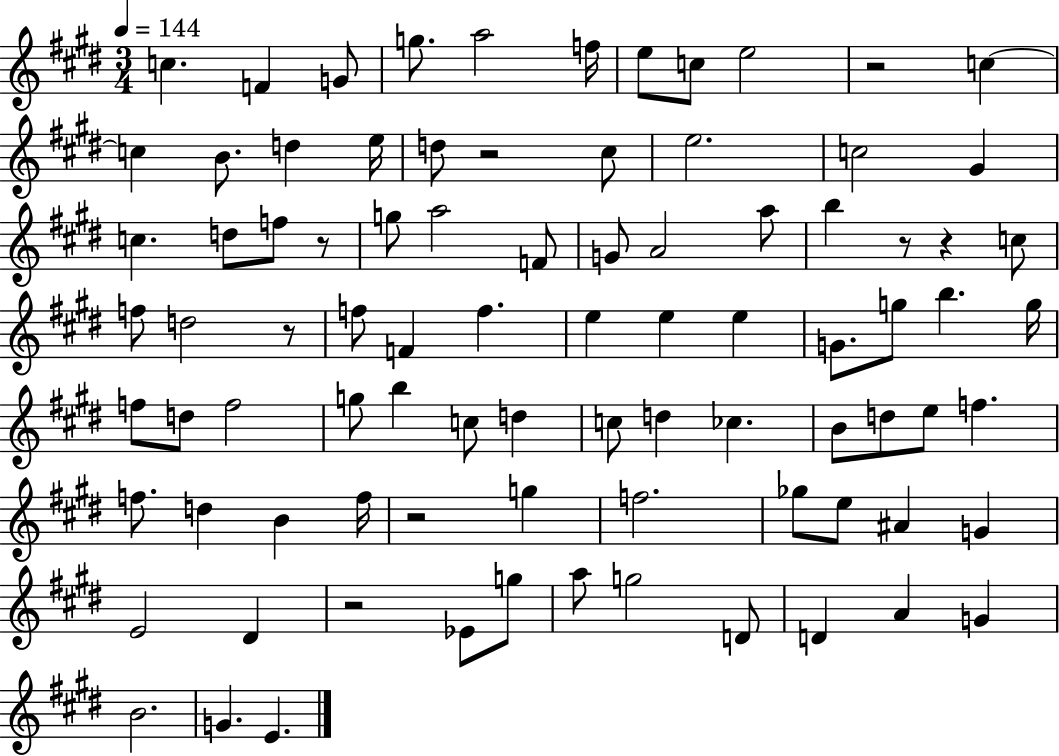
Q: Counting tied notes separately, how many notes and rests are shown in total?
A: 87